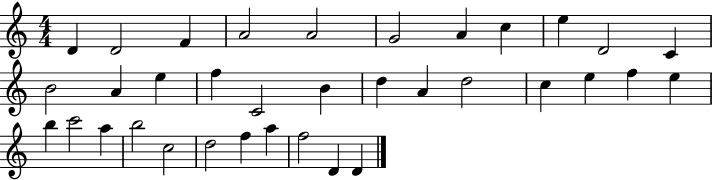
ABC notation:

X:1
T:
M:4/4
L:1/8
K:C
D2 D4 F2 | A4 A4 | G4 A2 c2 | e2 D4 C2 |
B4 A2 e2 | f2 C4 B2 | d2 A2 d4 | c2 e2 f2 e2 |
b2 c'4 a2 | b4 c4 | d4 f2 a2 | f4 D2 D2 |]